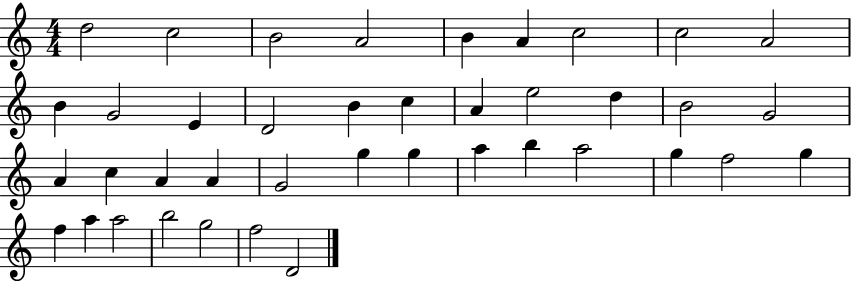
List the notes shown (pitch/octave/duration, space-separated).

D5/h C5/h B4/h A4/h B4/q A4/q C5/h C5/h A4/h B4/q G4/h E4/q D4/h B4/q C5/q A4/q E5/h D5/q B4/h G4/h A4/q C5/q A4/q A4/q G4/h G5/q G5/q A5/q B5/q A5/h G5/q F5/h G5/q F5/q A5/q A5/h B5/h G5/h F5/h D4/h